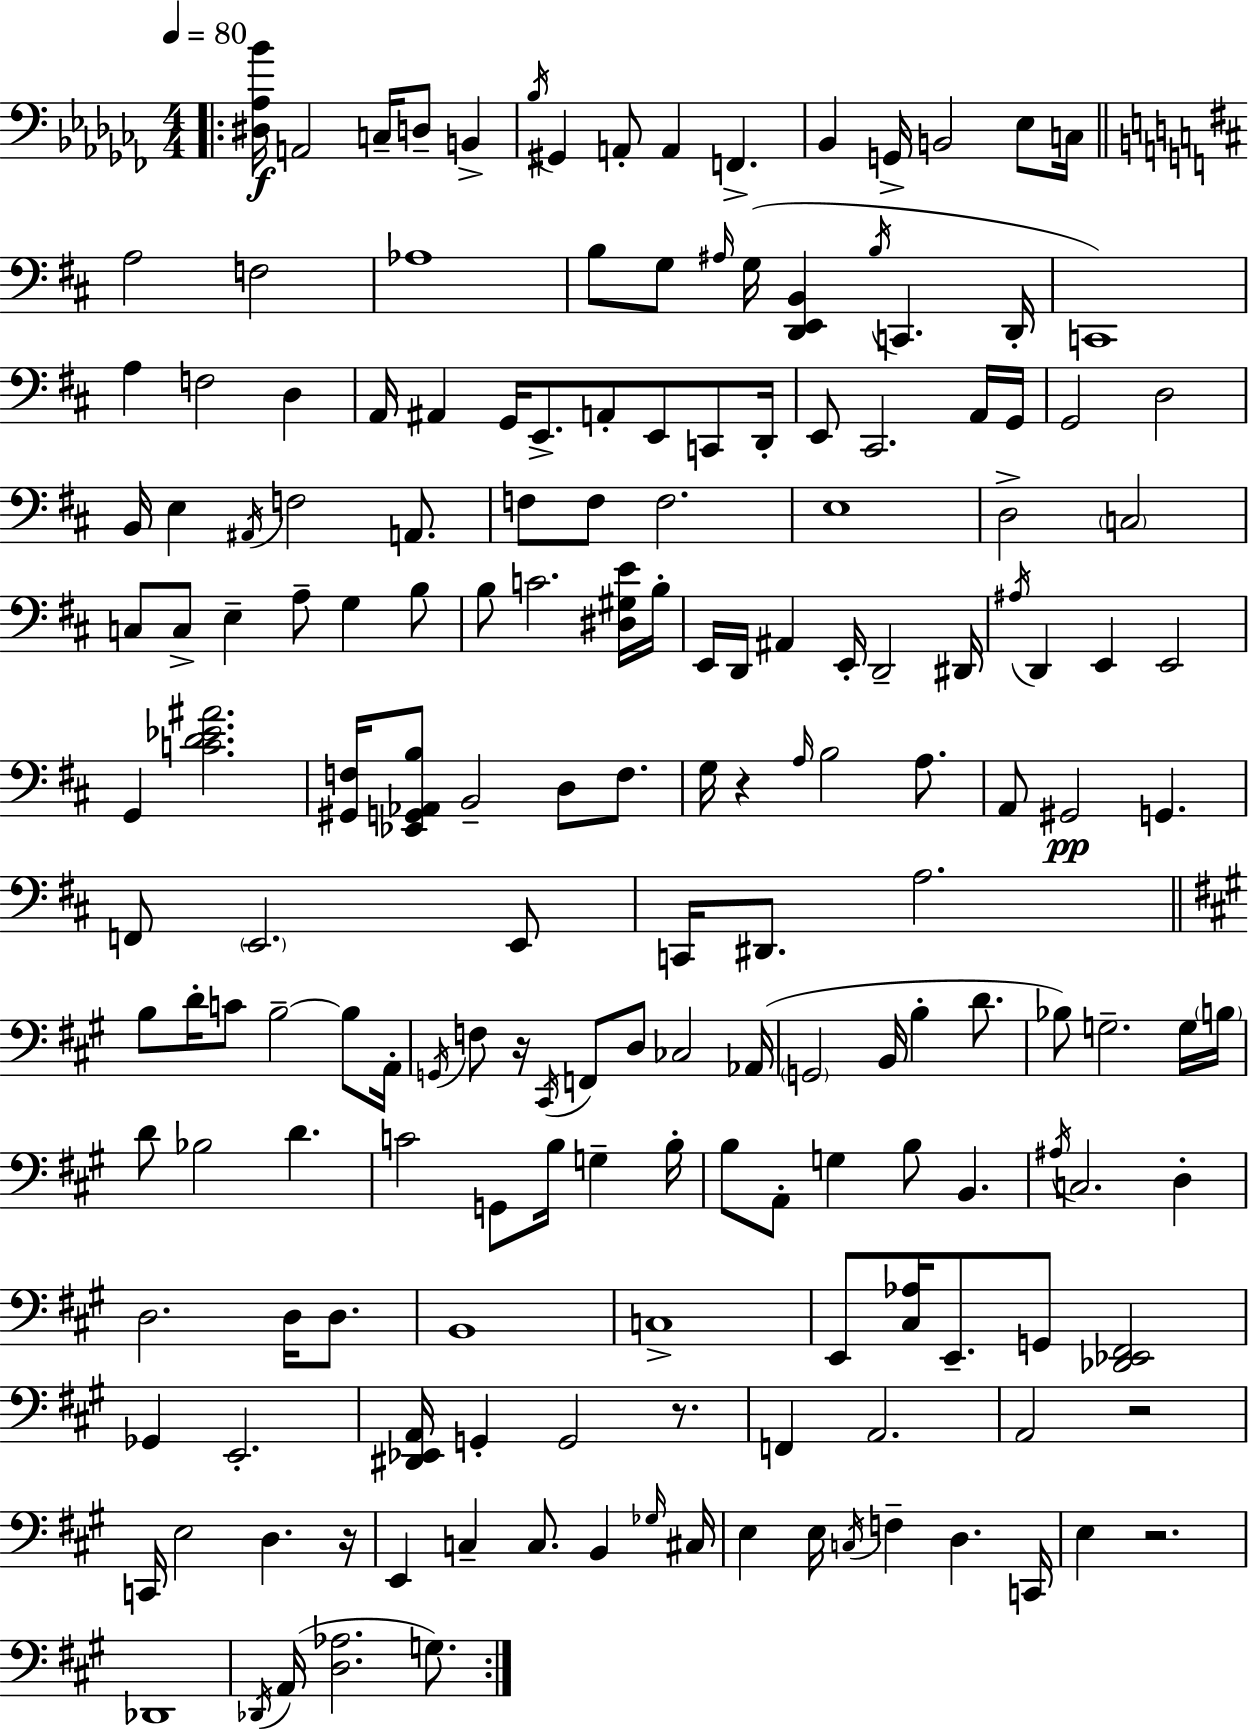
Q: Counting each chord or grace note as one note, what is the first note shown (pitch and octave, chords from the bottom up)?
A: [D#3,Ab3,Bb4]